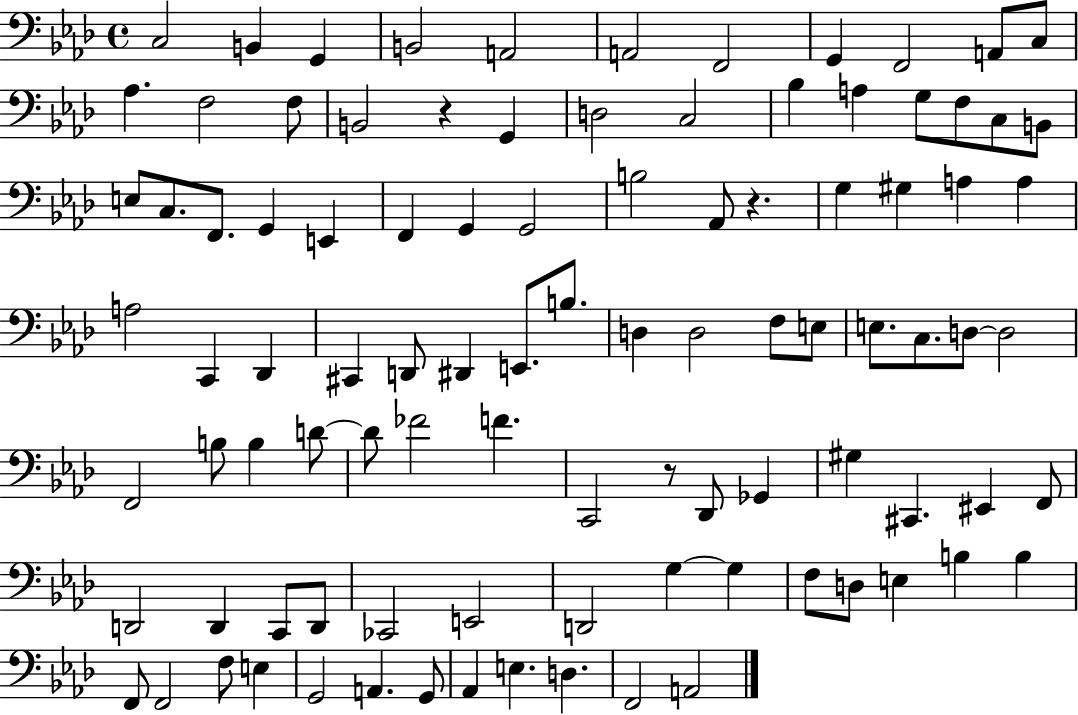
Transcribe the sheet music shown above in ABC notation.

X:1
T:
M:C
L:1/8
K:Ab clef=bass
C,4 =B,,2 G,,2 | =B,,4 =A,,4 | =A,,4 F,,4 | G,,2 F,,4 =A,, C, |
A,3 F,4 F, | =B,,4 z2 G,,2 | =D,4 C,4 | B,2 =A,2 G, F, C, =B,, |
=E, C,3/2 F,,3/2 G,,2 =E,,2 | F,,2 G,,2 G,,4 | =B,4 A,, z3 | G,2 ^G,2 =A,2 =A,2 |
=A,4 C,,2 D,,2 | ^C,,2 =D,, ^D,,2 =E,,3/2 =B,3/2 | =D,2 =D,4 F, =E, | =E,3/2 C,3/2 =D,- =D,4 |
F,,4 =B, =B,2 =D- | =D _F4 =F3 | C,,4 z D,, _G,,2 | ^G,2 ^C,,3 ^E,,2 F,, |
=D,,4 =D,,2 C,, =D,, | _C,,4 =E,,4 | =D,,4 G,2- G,2 | F, =D, =E,2 =B,2 =B,2 |
F,, F,,4 F, =E,2 | G,,4 =A,,3 G,, | A,,2 =E,3 =D,3 | F,,4 =A,,4 |]